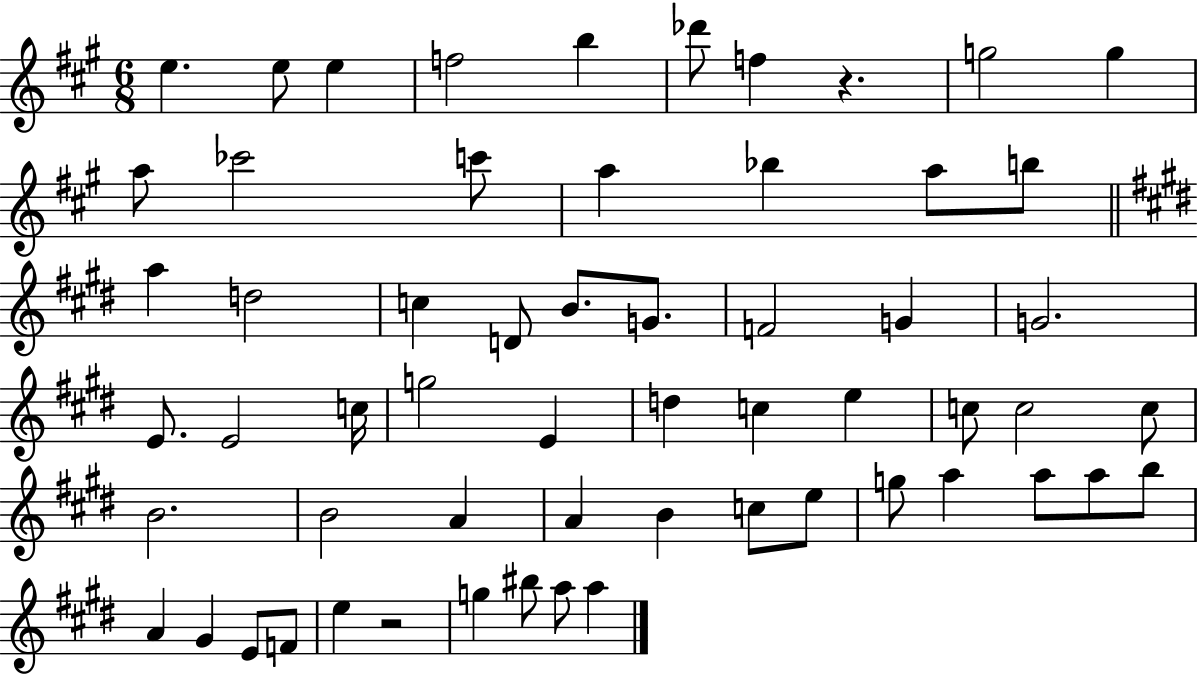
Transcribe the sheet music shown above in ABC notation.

X:1
T:
M:6/8
L:1/8
K:A
e3 e e2 | =f4 b2 | _d' =f2 z3 | =g4 =g2 |
a _c'4 =c' | a2 _b2 a =b ||
K:E
a2 =d4 | =c2 =D B3/2 =G3/2 | =F4 =G2 | =G6 |
E3/2 E4 =c/2 | =g4 E2 | =d2 =c2 e2 | =c =c4 =c |
B6 | B4 A2 | A2 B2 =c e | =g a2 a a b |
A2 G2 E =F | e2 z4 | =g2 ^b a a2 |]